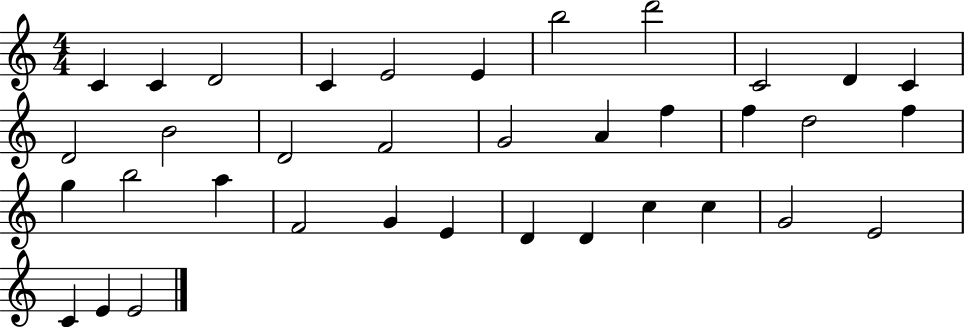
{
  \clef treble
  \numericTimeSignature
  \time 4/4
  \key c \major
  c'4 c'4 d'2 | c'4 e'2 e'4 | b''2 d'''2 | c'2 d'4 c'4 | \break d'2 b'2 | d'2 f'2 | g'2 a'4 f''4 | f''4 d''2 f''4 | \break g''4 b''2 a''4 | f'2 g'4 e'4 | d'4 d'4 c''4 c''4 | g'2 e'2 | \break c'4 e'4 e'2 | \bar "|."
}